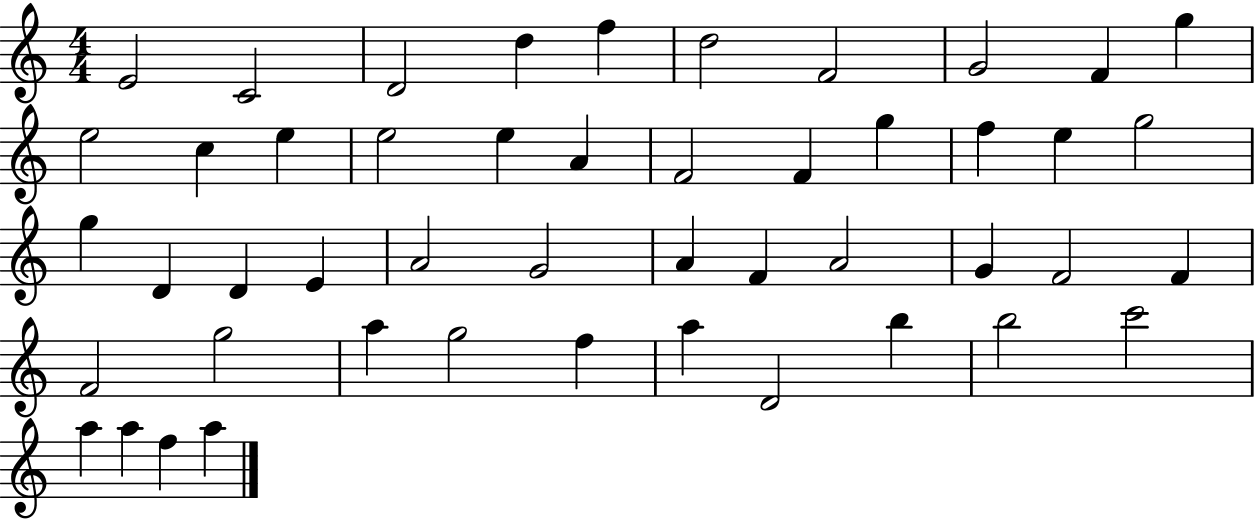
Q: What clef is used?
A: treble